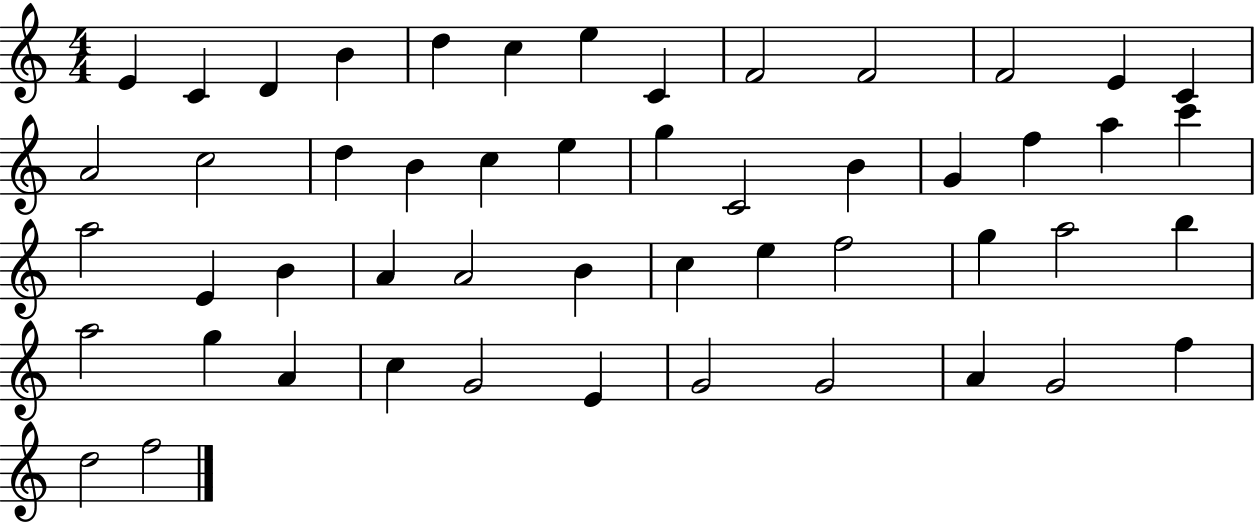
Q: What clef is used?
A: treble